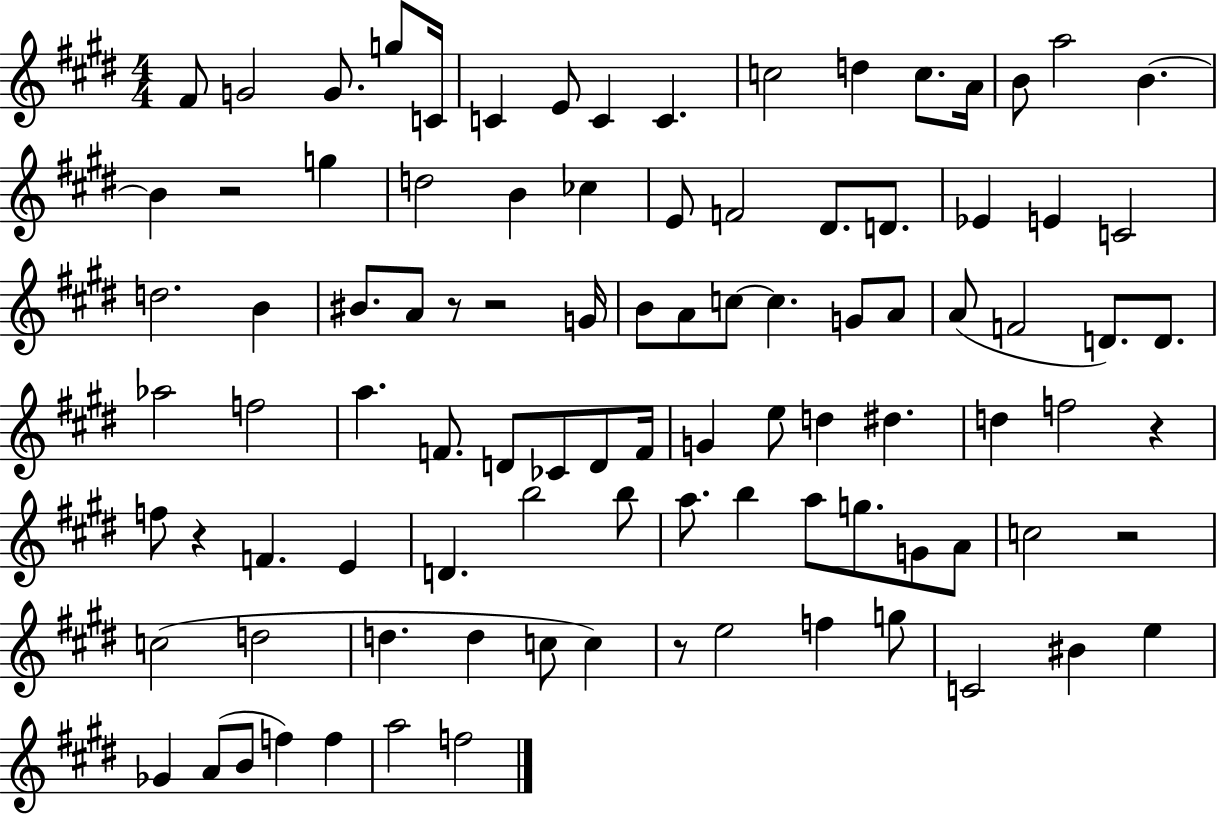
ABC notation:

X:1
T:
M:4/4
L:1/8
K:E
F =G4 =G3/2 =g =C/2 | =C2 E =C2 =C3 | =c4 =d2 =c3/2 A/2 | B a4 B3- |
B2 z4 =g2 | =d4 B2 _c2 | E =F4 D3/2 =D3/2 | _E2 =E2 =C4 |
=d6 B2 | ^B3/2 A z z4 =G/2 | B A =c- =c3 =G A | (A =F4 =D3/2) =D3/2 |
_a4 =f4 | a3 =F3/2 =D _C =D =F/2 | =G2 e =d2 ^d3 | =d2 =f4 z2 |
=f z2 =F3 E2 | =D3 b4 b | a3/2 b2 a =g3/2 =G A | =c4 z4 |
(=c4 =d4 | =d3 =d2 =c =c2) | z e4 =f2 =g | =C4 ^B2 e2 |
_G2 (A B =f2) =f2 | a4 =f4 |]